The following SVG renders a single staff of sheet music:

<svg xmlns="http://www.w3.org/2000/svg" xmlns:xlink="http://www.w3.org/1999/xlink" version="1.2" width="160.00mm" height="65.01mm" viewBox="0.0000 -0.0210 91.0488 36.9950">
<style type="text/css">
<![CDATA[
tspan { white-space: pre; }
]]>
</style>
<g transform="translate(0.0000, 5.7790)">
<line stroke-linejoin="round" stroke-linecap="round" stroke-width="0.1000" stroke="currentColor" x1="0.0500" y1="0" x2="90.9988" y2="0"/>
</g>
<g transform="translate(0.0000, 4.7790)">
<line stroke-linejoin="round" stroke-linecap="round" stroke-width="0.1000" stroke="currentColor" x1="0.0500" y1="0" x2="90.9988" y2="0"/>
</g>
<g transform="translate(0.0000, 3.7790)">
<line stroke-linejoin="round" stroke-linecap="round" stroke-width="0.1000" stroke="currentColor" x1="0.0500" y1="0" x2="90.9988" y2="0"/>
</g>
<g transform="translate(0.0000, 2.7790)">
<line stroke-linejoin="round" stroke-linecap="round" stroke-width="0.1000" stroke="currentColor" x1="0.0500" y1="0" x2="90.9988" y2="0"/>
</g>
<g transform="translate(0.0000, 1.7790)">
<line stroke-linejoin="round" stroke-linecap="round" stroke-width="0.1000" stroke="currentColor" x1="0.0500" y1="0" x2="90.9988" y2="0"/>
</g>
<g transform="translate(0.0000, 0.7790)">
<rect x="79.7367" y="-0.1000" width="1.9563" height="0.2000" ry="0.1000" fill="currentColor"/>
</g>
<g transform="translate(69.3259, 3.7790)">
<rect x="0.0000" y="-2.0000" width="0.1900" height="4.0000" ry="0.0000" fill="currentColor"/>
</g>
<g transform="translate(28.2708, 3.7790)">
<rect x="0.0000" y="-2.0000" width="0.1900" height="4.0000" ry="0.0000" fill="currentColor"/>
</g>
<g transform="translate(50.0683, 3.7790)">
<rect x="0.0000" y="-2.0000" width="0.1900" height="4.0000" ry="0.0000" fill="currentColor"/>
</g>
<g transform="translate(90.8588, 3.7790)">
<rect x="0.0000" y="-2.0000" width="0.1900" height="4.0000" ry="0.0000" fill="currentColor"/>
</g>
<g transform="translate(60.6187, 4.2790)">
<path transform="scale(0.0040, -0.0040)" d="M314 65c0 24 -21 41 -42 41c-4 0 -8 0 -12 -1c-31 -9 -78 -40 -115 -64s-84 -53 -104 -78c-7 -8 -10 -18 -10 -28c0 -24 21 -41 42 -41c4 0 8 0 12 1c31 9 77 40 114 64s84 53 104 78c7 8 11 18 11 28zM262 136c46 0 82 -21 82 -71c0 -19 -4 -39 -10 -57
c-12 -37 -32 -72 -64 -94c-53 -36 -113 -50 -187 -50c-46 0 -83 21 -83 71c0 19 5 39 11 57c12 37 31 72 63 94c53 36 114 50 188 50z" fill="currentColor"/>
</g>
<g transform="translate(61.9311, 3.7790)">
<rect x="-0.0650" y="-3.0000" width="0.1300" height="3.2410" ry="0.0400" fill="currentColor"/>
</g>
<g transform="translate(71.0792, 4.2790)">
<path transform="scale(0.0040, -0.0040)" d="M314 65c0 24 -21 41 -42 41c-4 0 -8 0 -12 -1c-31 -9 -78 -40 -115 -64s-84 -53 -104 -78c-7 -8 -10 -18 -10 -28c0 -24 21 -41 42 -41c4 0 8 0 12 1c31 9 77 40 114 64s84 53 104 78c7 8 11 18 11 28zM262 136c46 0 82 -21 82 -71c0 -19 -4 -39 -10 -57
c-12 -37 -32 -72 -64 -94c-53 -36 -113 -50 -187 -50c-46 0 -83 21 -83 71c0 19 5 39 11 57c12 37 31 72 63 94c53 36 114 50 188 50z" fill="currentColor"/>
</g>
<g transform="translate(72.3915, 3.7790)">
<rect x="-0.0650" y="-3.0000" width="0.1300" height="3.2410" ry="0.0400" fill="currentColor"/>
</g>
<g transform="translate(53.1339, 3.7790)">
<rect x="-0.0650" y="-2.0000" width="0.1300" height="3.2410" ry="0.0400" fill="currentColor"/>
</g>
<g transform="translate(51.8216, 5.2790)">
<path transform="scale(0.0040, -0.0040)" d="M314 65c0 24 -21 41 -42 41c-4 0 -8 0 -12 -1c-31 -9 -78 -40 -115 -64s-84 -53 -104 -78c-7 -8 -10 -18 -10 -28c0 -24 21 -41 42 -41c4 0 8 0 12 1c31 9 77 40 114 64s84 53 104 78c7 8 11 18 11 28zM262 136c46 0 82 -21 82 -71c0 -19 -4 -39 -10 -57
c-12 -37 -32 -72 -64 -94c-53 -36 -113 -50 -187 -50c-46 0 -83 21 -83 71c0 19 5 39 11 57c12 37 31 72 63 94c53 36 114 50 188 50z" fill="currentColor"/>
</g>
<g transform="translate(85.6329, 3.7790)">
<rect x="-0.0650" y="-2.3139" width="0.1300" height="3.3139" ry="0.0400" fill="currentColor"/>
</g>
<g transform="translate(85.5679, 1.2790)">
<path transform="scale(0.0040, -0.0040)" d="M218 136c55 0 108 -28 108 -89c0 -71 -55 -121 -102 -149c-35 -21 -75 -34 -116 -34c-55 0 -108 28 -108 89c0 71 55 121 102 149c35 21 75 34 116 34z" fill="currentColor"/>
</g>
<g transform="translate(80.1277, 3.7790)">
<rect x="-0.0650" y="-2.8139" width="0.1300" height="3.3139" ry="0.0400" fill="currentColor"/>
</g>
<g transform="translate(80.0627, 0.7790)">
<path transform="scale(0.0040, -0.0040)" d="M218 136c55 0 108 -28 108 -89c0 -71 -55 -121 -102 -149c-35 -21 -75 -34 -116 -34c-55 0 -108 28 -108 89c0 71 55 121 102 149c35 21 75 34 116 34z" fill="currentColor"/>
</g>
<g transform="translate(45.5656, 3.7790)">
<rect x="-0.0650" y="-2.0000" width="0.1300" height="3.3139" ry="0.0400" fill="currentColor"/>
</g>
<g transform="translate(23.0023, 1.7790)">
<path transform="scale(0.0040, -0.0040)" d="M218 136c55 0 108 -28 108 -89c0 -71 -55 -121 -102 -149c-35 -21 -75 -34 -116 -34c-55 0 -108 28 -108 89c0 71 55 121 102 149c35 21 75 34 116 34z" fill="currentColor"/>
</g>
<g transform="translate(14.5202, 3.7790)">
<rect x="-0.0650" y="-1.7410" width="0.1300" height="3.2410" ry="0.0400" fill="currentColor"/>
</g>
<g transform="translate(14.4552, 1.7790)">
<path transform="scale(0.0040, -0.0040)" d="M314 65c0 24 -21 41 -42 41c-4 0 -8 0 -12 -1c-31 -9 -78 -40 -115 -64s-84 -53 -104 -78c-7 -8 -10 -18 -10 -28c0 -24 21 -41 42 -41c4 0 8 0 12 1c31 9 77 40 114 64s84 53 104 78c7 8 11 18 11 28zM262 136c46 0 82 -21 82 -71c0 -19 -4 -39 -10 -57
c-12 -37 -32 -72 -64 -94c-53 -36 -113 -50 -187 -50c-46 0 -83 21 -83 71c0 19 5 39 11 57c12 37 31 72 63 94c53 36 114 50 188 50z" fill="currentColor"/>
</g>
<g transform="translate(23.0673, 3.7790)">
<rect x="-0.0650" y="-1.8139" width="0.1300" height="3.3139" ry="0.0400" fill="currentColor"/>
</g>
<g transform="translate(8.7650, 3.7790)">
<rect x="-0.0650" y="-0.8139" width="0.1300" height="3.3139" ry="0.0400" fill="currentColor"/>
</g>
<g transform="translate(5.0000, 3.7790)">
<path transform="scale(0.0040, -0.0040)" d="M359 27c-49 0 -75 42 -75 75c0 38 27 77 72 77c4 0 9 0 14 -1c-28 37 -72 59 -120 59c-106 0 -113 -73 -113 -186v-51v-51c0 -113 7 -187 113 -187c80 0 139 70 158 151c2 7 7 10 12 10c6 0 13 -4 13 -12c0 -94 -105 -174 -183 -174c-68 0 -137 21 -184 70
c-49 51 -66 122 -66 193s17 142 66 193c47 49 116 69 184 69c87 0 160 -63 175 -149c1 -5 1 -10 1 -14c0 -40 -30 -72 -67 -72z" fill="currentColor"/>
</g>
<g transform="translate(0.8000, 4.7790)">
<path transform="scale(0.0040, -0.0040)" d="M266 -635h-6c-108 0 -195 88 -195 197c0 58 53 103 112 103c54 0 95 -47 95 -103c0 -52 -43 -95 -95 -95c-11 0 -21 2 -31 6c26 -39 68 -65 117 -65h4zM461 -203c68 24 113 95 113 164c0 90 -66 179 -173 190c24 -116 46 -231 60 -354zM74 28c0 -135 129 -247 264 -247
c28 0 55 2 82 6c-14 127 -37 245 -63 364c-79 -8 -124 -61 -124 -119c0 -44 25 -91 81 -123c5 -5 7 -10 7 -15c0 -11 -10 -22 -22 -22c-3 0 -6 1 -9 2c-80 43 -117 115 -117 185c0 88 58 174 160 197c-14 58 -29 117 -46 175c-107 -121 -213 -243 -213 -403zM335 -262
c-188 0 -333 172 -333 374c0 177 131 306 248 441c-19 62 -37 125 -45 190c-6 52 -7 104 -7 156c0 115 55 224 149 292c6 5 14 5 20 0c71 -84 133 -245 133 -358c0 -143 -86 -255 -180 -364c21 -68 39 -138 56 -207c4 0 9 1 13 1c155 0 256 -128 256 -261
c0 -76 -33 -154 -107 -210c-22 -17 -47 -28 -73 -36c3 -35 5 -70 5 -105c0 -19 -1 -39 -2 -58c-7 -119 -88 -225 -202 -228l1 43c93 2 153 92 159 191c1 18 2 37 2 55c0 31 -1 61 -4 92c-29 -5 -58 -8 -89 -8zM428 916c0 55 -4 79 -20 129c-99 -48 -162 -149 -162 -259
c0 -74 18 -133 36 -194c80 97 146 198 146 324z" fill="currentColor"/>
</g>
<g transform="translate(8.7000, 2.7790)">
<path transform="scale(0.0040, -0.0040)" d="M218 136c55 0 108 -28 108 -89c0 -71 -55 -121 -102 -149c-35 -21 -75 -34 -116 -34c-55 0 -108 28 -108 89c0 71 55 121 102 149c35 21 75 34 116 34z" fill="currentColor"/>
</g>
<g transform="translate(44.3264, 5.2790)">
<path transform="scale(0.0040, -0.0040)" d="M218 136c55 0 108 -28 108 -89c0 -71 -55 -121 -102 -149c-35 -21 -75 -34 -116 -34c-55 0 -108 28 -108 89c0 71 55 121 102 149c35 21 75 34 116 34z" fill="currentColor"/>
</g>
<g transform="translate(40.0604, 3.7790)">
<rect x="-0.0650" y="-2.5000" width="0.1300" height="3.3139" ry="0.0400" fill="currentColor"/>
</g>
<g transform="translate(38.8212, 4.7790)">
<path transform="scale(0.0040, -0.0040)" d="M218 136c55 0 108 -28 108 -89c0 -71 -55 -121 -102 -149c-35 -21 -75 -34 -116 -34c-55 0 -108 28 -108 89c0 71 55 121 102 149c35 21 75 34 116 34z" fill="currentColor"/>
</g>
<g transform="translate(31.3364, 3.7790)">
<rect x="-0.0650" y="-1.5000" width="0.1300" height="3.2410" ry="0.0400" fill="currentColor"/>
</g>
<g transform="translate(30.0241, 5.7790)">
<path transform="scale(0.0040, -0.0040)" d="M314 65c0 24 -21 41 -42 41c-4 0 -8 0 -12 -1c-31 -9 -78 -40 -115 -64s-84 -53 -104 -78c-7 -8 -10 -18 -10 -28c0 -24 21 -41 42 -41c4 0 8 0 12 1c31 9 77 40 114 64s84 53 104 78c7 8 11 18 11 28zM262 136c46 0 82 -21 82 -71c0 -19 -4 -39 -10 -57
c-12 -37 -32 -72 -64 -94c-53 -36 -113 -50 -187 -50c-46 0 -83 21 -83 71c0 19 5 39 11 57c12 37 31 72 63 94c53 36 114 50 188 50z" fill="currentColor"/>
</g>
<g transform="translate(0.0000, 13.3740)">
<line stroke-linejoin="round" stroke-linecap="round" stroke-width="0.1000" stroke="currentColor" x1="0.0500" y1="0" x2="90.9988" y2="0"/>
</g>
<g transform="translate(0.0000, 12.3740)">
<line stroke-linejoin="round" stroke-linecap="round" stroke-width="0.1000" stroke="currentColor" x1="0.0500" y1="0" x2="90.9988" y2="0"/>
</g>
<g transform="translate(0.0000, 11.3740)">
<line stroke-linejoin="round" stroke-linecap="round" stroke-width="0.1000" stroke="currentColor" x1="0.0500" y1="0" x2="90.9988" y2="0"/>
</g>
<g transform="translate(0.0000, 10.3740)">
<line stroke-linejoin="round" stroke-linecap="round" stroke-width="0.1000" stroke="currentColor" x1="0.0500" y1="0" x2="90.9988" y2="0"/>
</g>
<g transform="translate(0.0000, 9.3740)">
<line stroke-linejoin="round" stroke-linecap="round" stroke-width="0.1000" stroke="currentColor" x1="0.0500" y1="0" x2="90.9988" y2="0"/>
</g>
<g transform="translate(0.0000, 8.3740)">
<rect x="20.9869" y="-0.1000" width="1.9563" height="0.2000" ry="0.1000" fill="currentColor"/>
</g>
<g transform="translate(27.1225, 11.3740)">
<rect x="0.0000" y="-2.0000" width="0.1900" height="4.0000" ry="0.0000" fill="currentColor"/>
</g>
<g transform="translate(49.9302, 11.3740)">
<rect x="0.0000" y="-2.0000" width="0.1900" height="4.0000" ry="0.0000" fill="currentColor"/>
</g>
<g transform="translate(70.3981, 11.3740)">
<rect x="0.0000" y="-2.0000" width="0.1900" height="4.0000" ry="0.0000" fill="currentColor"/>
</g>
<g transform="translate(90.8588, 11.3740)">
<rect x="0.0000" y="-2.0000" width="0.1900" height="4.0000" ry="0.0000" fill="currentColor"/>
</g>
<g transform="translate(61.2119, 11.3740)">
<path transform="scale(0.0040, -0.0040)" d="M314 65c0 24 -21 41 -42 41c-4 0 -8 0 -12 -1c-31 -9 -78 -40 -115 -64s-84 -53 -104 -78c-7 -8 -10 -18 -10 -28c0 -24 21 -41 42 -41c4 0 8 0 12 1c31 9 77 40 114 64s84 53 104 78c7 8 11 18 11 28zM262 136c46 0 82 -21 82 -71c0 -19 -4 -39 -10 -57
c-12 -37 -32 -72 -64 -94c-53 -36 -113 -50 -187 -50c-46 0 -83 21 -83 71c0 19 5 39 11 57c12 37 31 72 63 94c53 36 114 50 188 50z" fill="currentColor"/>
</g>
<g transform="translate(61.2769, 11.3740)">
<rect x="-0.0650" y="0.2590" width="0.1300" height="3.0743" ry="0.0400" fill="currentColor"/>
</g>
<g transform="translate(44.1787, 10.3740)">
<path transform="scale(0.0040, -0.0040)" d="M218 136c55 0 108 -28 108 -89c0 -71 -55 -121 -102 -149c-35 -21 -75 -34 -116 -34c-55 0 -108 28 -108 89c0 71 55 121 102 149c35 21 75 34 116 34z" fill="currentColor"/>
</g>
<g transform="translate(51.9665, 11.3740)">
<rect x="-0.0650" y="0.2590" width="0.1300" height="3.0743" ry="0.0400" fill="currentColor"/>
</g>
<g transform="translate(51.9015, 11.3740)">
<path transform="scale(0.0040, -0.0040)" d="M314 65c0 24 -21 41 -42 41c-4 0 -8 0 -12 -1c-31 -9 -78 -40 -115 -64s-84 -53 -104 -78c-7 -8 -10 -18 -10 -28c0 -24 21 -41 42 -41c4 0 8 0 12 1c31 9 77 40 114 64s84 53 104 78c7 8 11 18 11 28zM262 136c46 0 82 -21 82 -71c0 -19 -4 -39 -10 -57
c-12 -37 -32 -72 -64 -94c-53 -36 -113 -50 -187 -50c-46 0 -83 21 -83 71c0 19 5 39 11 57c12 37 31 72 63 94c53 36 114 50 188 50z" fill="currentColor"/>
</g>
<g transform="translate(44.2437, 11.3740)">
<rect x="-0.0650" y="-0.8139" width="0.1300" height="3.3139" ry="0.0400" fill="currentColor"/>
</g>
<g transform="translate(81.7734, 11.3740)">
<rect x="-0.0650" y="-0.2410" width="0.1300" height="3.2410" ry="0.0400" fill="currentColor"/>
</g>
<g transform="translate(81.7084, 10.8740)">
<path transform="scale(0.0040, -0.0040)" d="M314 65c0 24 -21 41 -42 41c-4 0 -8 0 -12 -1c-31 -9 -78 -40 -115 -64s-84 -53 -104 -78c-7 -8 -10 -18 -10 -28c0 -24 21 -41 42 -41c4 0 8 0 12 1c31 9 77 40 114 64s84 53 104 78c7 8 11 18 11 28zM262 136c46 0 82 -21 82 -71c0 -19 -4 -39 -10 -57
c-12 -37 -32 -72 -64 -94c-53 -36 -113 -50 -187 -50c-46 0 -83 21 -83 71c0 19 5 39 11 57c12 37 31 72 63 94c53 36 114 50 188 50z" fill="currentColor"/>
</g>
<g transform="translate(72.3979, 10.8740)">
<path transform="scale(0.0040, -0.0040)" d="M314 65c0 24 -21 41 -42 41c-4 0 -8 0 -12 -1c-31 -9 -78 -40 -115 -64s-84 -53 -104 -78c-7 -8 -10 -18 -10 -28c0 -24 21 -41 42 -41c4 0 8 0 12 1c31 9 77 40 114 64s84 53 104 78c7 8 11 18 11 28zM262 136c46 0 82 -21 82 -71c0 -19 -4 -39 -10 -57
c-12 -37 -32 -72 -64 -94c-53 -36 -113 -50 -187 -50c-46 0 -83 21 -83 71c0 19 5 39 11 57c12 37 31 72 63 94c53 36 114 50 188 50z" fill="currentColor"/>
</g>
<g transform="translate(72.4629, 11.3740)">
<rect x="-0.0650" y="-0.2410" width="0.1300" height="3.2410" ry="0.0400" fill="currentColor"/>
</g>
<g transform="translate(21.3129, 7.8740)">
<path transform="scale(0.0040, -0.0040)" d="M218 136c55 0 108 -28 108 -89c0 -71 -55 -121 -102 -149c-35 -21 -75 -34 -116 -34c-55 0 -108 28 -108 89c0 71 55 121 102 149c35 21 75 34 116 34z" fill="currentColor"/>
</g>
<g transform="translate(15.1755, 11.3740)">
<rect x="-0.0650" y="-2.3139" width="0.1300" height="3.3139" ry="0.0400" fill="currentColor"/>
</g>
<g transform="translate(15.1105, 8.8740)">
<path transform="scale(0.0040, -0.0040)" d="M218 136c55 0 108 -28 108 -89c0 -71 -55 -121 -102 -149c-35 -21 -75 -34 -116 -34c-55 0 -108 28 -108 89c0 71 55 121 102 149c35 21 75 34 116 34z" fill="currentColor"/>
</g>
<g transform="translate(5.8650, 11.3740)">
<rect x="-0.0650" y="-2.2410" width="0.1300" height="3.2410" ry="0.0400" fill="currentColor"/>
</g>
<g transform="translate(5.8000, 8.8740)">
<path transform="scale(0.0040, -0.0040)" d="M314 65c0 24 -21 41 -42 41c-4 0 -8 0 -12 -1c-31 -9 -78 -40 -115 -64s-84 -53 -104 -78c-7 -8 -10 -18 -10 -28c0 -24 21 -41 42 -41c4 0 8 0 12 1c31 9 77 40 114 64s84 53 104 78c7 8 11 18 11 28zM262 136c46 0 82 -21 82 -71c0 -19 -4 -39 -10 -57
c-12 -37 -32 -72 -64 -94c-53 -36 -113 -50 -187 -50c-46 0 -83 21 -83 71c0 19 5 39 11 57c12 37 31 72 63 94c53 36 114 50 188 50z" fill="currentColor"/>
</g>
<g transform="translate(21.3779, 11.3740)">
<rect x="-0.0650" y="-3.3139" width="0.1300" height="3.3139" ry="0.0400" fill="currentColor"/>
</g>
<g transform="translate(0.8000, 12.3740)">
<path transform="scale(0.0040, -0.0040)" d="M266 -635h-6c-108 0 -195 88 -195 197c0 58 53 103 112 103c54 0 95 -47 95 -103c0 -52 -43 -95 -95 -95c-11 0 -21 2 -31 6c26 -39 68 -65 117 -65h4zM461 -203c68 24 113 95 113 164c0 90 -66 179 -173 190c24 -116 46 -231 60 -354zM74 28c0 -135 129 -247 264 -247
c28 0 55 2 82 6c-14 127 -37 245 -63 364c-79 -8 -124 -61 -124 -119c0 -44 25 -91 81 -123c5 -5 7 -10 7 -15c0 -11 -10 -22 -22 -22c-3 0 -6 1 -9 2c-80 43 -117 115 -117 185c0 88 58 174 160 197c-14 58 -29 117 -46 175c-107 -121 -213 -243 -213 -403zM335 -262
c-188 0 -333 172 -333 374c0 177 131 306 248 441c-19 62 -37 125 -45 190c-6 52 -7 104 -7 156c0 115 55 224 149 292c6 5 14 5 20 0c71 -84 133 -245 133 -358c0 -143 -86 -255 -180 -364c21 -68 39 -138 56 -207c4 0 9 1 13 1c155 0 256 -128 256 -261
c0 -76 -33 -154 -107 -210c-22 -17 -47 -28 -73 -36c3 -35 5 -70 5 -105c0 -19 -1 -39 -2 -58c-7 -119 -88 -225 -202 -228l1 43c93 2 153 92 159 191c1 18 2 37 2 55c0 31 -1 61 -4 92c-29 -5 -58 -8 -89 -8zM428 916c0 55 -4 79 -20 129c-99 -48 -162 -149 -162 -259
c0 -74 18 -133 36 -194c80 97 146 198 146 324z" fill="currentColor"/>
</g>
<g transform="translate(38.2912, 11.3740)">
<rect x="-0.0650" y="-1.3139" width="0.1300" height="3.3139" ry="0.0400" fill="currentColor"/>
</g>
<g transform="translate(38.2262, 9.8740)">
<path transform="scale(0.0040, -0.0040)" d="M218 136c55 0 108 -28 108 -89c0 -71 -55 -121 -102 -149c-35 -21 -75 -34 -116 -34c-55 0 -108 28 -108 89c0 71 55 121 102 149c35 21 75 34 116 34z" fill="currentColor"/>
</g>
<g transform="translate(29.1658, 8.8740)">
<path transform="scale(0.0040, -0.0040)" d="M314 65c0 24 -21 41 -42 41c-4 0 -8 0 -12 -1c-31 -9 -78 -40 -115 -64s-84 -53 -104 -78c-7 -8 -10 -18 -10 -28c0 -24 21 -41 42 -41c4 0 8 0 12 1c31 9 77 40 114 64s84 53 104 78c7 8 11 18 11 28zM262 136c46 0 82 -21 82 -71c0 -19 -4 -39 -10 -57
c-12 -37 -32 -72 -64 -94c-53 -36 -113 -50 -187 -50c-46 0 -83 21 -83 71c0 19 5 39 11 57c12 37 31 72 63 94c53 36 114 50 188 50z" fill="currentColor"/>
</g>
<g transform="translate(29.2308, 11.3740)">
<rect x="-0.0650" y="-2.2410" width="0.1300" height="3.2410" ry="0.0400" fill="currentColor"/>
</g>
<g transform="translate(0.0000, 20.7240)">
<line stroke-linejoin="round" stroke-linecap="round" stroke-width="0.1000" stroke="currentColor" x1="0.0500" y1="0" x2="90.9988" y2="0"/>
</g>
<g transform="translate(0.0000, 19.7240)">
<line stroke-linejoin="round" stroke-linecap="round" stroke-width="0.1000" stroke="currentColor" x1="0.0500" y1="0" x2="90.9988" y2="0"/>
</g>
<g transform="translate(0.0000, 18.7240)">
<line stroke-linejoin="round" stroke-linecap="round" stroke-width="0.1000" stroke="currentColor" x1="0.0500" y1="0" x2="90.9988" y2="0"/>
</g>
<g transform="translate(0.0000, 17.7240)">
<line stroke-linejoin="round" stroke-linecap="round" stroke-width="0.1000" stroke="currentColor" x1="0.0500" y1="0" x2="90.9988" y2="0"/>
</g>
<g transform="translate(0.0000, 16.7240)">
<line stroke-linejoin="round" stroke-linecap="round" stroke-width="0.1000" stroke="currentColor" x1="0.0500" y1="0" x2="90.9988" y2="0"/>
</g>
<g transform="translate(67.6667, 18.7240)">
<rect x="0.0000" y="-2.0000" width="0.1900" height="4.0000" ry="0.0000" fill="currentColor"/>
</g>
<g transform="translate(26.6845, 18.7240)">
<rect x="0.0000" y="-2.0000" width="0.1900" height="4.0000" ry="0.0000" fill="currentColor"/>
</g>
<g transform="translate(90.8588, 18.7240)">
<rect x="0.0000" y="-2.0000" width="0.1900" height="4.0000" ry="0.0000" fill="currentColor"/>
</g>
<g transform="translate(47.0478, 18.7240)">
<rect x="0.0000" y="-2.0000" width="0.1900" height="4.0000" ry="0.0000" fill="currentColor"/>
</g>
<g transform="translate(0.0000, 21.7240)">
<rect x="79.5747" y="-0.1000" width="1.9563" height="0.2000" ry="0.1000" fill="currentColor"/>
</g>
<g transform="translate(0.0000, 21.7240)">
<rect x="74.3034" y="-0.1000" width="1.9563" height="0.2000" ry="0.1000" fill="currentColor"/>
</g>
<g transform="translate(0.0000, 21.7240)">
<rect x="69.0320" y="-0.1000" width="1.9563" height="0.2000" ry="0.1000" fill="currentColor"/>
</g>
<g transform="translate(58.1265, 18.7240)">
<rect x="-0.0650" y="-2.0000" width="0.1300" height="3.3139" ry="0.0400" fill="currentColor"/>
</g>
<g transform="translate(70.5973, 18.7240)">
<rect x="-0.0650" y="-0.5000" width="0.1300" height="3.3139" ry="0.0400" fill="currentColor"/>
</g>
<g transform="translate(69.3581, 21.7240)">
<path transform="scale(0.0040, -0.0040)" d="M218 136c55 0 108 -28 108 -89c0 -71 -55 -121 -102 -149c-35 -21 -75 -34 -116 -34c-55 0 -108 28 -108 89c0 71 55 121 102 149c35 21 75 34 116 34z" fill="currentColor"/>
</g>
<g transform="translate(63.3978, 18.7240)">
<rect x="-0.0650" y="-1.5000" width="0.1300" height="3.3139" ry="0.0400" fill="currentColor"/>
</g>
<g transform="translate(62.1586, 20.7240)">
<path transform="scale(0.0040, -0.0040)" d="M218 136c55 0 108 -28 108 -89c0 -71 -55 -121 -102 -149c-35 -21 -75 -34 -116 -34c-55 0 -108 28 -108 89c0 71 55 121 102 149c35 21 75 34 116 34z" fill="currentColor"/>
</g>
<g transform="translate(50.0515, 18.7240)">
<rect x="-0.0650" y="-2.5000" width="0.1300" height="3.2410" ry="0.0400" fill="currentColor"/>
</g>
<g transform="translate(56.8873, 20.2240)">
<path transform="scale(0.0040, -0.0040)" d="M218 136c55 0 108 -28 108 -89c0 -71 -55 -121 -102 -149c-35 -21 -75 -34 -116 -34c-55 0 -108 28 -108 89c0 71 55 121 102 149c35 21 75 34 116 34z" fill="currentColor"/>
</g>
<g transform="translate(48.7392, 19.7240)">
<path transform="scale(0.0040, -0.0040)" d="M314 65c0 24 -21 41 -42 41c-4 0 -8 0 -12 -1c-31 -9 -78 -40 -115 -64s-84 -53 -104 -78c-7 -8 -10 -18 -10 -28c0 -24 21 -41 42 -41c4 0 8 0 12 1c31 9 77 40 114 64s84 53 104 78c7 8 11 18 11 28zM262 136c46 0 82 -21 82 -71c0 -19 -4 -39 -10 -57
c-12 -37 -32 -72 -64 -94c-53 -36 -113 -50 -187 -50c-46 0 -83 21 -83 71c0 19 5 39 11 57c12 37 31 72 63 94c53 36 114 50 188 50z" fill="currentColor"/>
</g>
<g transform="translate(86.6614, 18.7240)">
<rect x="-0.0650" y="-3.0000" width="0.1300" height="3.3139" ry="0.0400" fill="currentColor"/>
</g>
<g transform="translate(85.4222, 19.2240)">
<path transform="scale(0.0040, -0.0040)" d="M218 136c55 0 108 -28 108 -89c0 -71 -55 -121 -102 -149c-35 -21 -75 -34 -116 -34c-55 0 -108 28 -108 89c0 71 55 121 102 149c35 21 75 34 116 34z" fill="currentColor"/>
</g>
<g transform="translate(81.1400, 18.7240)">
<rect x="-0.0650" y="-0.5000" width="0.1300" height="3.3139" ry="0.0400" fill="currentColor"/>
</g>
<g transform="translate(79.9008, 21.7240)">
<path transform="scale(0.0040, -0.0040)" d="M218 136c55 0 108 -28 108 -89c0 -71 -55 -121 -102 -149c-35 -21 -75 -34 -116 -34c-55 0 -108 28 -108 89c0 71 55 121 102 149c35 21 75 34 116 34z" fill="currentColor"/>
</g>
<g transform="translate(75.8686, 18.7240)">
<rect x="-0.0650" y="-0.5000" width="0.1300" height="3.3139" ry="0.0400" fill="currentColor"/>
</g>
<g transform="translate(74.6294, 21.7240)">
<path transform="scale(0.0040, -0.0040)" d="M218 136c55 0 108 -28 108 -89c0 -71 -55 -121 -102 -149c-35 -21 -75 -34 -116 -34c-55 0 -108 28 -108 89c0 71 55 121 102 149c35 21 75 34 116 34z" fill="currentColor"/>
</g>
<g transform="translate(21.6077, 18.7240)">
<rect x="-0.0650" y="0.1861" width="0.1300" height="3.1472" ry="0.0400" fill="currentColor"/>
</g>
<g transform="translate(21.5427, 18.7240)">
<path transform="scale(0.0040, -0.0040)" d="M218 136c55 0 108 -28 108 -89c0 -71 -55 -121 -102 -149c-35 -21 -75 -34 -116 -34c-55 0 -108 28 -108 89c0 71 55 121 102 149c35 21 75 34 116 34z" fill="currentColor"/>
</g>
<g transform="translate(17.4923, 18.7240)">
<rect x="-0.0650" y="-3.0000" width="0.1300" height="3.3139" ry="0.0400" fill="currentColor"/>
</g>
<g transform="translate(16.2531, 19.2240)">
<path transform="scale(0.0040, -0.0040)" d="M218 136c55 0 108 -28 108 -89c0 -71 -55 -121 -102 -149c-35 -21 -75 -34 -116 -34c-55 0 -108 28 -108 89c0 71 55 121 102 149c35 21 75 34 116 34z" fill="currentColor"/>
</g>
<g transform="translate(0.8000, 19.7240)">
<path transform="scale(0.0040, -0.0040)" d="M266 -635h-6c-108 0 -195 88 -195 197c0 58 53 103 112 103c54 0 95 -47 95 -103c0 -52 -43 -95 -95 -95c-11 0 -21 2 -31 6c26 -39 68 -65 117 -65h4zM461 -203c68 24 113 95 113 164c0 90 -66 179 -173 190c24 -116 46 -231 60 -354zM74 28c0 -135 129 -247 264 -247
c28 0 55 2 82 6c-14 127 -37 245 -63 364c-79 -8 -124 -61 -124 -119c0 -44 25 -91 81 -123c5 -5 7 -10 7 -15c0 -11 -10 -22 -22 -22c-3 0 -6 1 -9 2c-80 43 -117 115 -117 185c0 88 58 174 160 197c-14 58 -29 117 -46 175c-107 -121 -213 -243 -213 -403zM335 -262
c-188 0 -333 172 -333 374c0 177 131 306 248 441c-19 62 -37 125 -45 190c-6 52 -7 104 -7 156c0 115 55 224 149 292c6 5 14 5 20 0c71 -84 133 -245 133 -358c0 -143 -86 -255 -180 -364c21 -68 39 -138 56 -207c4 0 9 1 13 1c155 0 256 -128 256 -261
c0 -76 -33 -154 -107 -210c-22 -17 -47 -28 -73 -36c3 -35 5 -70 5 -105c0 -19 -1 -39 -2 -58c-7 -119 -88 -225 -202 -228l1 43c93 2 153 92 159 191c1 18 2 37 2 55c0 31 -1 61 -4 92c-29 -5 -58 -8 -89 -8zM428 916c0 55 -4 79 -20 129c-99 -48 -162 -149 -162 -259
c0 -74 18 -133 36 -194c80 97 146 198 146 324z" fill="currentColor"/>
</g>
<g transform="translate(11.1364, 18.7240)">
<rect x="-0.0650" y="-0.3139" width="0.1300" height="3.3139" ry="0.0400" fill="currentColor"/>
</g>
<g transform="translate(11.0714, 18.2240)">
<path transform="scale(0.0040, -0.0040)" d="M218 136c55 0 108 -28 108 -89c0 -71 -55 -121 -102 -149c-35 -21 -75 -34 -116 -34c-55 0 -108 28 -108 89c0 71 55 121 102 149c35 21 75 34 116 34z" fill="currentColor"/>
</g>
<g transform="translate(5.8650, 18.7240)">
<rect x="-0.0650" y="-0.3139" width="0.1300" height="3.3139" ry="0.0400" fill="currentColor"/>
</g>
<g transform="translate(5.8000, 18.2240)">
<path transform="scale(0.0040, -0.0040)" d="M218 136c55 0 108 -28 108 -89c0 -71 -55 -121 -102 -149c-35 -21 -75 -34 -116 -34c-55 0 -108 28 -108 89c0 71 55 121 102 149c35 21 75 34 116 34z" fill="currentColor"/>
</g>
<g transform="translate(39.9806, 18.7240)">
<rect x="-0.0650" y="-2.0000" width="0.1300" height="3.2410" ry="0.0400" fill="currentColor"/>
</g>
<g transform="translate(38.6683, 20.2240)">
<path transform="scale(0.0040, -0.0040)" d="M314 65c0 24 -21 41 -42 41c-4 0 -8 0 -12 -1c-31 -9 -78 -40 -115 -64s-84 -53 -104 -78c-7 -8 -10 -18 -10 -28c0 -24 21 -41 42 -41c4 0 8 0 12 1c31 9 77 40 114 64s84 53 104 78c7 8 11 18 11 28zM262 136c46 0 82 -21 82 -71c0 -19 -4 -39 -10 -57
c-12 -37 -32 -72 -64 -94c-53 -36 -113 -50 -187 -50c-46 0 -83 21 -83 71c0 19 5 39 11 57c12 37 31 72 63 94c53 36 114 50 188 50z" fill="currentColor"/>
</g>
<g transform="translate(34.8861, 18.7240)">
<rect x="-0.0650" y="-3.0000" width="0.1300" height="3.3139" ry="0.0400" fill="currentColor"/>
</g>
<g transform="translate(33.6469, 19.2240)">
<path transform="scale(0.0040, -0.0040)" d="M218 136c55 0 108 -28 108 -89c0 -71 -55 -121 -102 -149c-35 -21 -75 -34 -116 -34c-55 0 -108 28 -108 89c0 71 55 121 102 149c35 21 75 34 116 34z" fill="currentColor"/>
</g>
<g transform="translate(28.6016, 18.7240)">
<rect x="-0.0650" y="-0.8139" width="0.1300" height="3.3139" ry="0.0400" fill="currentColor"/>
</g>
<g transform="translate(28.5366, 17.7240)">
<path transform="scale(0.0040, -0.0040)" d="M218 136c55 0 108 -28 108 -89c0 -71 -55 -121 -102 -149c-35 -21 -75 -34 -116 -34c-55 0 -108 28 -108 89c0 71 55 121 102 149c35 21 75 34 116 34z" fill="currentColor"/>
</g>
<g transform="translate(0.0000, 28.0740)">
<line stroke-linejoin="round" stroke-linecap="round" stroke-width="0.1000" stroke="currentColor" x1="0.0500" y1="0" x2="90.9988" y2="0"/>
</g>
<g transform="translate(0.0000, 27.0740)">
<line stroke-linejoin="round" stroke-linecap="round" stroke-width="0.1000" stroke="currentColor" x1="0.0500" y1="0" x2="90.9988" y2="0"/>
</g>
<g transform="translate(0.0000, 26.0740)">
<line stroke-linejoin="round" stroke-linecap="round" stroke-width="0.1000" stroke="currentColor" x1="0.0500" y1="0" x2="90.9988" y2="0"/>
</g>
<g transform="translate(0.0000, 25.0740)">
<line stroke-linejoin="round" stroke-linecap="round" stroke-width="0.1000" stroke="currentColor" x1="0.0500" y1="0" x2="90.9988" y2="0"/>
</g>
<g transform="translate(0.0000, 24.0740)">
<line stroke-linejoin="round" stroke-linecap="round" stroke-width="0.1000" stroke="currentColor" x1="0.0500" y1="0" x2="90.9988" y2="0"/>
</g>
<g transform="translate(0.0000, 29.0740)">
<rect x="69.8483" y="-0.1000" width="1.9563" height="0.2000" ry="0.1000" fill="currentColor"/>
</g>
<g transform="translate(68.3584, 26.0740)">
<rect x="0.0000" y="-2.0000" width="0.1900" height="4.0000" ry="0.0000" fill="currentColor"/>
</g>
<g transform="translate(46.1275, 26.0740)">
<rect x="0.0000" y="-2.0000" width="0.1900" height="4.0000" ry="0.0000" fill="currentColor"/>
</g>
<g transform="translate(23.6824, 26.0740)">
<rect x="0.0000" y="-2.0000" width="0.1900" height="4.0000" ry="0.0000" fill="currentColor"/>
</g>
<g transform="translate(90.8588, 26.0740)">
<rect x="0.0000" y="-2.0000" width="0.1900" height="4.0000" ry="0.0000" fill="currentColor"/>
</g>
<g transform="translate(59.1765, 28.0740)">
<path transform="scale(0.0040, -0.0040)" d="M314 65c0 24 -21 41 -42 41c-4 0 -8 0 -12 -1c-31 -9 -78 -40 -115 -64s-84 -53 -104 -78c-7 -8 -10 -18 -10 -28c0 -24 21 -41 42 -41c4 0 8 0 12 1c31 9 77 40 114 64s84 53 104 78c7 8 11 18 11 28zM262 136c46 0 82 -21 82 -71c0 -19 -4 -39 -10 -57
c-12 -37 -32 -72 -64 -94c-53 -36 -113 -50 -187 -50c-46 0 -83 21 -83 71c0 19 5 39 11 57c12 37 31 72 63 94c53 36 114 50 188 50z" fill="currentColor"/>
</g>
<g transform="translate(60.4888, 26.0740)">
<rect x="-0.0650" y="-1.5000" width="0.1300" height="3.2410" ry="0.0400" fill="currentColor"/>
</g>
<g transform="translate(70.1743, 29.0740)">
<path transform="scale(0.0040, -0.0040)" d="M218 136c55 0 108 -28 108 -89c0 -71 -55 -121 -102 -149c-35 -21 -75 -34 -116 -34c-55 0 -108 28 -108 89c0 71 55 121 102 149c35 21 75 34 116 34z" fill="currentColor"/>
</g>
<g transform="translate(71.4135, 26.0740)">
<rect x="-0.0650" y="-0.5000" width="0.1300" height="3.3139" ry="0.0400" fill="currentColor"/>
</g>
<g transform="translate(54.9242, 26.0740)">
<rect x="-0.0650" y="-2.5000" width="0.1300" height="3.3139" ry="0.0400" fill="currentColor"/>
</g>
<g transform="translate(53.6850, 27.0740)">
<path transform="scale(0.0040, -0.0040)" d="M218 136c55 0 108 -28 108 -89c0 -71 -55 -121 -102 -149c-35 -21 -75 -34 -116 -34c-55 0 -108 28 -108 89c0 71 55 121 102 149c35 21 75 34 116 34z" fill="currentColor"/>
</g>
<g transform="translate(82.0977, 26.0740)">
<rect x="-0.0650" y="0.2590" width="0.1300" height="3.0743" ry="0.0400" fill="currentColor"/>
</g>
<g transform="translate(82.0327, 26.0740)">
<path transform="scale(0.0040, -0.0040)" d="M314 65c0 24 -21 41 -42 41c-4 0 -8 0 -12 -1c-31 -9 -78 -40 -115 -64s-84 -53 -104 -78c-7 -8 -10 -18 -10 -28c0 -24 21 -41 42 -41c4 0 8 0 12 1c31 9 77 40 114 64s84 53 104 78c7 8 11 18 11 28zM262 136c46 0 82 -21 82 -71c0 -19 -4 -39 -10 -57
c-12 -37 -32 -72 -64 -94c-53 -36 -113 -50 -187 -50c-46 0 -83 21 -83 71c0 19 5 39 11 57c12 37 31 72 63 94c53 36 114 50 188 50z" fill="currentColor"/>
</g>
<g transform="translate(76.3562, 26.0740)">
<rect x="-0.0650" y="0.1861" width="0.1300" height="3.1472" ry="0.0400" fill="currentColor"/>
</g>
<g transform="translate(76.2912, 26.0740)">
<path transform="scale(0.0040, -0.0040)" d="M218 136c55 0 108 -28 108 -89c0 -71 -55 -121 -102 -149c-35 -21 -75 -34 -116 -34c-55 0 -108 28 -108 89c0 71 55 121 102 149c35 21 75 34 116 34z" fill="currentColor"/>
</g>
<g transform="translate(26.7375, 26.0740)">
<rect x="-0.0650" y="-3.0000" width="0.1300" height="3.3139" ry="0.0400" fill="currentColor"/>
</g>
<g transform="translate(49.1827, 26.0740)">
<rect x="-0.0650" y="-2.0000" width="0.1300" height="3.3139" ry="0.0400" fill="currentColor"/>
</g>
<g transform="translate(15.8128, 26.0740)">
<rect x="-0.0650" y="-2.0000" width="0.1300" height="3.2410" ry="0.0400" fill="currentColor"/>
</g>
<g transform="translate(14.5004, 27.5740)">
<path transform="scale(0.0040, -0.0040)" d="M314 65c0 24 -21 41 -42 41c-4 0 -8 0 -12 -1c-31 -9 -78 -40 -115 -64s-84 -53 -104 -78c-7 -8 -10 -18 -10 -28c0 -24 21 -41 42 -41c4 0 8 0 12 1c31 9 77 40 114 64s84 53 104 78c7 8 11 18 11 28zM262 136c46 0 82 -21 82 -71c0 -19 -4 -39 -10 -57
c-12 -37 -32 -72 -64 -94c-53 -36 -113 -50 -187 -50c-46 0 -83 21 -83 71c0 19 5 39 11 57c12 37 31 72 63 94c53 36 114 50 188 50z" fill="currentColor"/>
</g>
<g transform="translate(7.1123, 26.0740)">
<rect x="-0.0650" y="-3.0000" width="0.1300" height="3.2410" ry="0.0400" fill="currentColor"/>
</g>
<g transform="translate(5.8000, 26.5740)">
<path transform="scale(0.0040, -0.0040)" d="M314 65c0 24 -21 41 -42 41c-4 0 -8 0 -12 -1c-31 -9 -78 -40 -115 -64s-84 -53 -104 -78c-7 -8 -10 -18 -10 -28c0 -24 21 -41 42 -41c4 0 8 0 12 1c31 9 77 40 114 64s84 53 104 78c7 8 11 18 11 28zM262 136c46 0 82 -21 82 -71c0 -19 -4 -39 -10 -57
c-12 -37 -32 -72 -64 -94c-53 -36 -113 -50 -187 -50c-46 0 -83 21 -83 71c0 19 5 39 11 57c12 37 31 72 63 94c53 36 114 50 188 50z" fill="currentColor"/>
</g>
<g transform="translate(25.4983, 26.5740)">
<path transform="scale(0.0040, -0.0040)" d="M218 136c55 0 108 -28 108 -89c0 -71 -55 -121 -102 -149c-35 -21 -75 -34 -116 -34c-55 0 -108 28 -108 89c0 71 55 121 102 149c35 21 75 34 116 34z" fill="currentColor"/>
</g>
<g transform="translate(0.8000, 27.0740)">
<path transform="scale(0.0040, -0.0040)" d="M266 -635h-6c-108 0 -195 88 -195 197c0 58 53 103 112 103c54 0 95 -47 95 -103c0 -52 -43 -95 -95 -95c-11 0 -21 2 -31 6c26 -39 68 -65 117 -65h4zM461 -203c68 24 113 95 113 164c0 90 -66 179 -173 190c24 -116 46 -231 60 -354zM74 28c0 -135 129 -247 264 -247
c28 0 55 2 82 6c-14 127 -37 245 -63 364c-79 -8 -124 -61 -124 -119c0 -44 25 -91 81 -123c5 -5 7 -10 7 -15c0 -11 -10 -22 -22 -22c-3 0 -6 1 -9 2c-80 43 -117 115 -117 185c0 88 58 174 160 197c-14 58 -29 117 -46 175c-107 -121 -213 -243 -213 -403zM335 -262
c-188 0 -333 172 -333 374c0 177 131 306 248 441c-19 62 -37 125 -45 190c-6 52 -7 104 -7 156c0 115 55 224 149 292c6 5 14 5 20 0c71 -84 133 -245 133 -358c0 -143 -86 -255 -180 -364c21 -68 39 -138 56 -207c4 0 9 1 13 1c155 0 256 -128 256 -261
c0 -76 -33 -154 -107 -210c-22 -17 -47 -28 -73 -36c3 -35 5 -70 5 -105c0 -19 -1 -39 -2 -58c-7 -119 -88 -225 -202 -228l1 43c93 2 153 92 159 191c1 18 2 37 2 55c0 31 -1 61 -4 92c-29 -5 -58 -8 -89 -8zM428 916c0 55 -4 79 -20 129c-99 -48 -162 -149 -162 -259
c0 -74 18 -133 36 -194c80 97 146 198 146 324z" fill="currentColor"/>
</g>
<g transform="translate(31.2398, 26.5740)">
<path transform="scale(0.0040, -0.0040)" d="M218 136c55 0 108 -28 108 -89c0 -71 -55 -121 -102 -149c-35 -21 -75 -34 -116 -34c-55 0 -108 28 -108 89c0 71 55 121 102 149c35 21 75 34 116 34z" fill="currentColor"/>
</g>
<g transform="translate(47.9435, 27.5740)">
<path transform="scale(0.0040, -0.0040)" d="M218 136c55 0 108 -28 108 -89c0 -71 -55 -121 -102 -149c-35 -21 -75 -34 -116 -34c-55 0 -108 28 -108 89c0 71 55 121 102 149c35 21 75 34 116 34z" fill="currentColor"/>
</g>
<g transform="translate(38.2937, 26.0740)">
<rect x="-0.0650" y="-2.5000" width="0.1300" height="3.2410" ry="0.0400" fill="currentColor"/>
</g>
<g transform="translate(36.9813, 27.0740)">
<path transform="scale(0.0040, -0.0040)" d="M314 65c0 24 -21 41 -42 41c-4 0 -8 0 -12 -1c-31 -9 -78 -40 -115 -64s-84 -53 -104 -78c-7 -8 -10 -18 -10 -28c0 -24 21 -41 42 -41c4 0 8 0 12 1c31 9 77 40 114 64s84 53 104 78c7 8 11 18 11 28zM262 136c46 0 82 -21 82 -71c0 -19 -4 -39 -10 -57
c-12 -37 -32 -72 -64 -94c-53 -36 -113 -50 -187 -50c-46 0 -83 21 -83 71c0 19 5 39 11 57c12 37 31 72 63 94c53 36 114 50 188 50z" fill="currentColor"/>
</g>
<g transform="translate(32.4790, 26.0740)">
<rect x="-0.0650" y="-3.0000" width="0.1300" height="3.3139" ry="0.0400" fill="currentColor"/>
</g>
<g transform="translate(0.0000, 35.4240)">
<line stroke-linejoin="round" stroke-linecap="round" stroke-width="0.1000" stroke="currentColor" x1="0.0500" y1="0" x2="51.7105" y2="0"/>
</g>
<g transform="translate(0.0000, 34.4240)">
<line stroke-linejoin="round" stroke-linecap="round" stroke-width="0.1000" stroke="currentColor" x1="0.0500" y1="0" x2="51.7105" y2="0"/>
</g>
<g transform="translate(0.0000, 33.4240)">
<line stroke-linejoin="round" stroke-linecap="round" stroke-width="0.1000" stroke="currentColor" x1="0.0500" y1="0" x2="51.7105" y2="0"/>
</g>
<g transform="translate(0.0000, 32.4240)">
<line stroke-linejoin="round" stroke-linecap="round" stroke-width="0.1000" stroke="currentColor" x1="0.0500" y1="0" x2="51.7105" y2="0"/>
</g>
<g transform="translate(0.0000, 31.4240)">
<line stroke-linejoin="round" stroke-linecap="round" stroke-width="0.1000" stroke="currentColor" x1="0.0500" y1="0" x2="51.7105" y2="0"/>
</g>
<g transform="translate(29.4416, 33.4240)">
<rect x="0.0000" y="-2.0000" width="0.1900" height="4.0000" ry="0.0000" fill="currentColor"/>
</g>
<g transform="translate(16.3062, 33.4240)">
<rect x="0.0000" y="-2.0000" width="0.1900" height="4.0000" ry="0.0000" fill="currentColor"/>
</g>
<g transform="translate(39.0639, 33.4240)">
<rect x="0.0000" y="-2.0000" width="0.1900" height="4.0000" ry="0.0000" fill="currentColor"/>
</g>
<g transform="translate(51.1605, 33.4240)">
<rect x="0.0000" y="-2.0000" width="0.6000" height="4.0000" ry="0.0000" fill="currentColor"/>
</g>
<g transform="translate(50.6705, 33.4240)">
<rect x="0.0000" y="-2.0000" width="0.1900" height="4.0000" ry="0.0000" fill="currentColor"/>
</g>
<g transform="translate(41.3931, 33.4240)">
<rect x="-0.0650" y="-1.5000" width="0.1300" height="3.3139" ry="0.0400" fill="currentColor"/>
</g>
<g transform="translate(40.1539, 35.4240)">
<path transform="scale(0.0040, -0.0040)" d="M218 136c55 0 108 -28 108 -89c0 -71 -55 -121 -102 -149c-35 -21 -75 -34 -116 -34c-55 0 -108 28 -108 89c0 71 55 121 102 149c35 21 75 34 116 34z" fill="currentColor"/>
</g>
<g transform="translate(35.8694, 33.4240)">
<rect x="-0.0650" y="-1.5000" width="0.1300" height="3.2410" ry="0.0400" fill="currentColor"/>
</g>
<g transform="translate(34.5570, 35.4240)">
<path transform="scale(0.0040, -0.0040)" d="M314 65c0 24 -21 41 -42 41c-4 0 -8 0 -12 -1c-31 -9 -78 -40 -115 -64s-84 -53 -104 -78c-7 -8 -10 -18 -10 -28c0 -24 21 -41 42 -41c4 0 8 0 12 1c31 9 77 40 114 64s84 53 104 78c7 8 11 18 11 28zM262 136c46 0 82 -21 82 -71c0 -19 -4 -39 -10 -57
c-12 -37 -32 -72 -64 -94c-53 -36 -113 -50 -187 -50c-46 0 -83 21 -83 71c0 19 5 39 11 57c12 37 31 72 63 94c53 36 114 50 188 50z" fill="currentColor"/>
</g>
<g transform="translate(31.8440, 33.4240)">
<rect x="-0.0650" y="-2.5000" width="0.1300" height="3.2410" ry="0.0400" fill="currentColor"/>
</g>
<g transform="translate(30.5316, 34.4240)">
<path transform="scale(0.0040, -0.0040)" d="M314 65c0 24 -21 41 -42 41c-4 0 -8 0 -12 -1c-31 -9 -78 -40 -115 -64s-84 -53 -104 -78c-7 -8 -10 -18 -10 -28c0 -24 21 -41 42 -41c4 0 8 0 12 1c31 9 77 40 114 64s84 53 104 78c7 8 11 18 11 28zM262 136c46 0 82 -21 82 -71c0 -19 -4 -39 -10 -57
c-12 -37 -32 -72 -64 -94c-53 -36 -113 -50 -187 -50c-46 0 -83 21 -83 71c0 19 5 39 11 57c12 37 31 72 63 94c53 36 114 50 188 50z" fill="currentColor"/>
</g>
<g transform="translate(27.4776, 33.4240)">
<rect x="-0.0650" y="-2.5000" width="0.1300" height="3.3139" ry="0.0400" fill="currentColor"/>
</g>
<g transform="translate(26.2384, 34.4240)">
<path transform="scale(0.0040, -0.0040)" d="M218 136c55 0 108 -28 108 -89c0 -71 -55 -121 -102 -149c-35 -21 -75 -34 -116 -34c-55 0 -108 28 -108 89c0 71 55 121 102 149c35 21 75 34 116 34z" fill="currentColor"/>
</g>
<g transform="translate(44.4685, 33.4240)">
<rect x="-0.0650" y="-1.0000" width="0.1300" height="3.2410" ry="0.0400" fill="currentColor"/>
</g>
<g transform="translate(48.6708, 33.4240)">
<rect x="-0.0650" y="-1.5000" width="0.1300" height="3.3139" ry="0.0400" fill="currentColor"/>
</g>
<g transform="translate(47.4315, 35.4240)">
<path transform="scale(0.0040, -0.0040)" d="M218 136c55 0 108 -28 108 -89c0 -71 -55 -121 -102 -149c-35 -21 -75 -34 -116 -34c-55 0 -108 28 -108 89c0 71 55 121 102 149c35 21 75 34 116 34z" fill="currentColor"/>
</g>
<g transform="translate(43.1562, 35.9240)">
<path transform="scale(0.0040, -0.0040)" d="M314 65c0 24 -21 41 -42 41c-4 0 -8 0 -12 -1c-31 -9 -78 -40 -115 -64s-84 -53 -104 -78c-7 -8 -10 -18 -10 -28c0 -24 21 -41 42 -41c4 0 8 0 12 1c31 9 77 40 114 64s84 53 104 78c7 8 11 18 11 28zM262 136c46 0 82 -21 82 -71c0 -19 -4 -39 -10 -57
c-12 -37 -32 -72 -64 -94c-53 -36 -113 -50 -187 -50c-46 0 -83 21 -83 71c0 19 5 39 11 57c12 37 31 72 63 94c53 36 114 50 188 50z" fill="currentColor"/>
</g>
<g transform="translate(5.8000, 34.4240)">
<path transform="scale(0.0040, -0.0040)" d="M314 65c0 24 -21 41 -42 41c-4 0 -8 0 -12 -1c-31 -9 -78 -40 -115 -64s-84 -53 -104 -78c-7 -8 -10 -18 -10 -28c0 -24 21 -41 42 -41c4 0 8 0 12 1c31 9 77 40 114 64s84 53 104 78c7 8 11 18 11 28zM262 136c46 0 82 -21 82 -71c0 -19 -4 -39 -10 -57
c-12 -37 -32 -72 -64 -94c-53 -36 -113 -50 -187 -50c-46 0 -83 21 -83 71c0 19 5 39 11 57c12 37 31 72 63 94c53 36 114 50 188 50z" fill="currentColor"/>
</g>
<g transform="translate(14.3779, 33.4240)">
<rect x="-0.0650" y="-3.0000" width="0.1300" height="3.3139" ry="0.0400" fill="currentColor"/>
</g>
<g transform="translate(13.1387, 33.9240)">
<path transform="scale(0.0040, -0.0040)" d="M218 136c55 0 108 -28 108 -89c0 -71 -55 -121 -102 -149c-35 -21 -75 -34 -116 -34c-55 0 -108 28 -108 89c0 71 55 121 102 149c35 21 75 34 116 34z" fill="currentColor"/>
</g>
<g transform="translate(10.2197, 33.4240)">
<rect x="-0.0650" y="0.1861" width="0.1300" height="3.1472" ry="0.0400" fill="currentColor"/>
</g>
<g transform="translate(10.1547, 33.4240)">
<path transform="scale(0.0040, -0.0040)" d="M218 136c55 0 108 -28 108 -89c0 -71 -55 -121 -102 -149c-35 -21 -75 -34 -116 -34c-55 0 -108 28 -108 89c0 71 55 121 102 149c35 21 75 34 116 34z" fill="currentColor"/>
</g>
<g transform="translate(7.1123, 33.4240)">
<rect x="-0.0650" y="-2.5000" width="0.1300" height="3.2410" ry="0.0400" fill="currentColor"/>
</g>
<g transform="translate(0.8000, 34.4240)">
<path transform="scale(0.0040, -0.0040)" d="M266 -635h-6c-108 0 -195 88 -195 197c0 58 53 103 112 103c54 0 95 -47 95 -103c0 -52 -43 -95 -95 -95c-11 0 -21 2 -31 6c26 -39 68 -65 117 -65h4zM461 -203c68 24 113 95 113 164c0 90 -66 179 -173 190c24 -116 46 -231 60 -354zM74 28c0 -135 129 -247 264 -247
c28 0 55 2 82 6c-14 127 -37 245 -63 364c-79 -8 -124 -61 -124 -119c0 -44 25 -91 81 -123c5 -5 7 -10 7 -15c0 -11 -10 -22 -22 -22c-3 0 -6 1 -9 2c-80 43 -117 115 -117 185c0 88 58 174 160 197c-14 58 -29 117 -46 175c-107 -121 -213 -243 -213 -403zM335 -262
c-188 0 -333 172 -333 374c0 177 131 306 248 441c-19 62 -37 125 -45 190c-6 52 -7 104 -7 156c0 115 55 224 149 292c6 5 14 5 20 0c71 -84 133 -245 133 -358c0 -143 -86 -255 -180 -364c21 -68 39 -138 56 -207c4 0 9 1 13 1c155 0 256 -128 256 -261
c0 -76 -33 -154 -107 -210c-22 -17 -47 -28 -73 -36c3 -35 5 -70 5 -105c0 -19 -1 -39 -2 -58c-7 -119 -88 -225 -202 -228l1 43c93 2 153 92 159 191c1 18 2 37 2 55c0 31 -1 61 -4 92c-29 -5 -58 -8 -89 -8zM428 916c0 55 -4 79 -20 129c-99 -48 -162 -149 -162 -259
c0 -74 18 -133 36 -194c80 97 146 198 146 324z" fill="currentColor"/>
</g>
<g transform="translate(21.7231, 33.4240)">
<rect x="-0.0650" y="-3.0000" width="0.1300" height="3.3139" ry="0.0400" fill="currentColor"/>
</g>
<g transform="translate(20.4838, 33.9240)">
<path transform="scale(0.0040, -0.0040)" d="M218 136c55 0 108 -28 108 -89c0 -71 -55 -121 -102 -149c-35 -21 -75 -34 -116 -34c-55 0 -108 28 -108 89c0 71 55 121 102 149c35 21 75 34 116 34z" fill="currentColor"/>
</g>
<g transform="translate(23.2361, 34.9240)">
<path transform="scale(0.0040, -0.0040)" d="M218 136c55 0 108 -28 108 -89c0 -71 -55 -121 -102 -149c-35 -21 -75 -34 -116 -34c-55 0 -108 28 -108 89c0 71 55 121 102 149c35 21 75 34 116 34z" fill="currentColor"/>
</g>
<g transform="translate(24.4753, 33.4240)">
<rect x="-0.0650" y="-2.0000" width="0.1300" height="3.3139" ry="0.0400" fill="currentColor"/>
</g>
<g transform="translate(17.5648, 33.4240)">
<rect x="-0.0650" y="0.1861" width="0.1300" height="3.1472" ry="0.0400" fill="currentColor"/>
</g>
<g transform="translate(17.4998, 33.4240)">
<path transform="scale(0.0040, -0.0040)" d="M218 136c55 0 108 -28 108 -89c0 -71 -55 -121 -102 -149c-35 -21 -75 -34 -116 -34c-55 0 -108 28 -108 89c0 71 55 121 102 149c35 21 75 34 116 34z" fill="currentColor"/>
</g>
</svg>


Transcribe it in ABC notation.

X:1
T:
M:C
L:1/8
K:C
d2 f4 f2 | E4 G2 F2 | F4 A4 | A4 a2 g2 |
g4 g2 b2 | g4 e2 d2 | B4 B4 | c4 c4 |
c2 c2 A2 B2 | d2 A2 F4 | G4 F2 E2 | C2 C2 C2 A2 |
A4 F4 | A2 A2 G4 | F2 G2 E4 | C2 B2 B4 |
G4 B2 A2 | B2 A2 F2 G2 | G4 E4 | E2 D4 E2 |]